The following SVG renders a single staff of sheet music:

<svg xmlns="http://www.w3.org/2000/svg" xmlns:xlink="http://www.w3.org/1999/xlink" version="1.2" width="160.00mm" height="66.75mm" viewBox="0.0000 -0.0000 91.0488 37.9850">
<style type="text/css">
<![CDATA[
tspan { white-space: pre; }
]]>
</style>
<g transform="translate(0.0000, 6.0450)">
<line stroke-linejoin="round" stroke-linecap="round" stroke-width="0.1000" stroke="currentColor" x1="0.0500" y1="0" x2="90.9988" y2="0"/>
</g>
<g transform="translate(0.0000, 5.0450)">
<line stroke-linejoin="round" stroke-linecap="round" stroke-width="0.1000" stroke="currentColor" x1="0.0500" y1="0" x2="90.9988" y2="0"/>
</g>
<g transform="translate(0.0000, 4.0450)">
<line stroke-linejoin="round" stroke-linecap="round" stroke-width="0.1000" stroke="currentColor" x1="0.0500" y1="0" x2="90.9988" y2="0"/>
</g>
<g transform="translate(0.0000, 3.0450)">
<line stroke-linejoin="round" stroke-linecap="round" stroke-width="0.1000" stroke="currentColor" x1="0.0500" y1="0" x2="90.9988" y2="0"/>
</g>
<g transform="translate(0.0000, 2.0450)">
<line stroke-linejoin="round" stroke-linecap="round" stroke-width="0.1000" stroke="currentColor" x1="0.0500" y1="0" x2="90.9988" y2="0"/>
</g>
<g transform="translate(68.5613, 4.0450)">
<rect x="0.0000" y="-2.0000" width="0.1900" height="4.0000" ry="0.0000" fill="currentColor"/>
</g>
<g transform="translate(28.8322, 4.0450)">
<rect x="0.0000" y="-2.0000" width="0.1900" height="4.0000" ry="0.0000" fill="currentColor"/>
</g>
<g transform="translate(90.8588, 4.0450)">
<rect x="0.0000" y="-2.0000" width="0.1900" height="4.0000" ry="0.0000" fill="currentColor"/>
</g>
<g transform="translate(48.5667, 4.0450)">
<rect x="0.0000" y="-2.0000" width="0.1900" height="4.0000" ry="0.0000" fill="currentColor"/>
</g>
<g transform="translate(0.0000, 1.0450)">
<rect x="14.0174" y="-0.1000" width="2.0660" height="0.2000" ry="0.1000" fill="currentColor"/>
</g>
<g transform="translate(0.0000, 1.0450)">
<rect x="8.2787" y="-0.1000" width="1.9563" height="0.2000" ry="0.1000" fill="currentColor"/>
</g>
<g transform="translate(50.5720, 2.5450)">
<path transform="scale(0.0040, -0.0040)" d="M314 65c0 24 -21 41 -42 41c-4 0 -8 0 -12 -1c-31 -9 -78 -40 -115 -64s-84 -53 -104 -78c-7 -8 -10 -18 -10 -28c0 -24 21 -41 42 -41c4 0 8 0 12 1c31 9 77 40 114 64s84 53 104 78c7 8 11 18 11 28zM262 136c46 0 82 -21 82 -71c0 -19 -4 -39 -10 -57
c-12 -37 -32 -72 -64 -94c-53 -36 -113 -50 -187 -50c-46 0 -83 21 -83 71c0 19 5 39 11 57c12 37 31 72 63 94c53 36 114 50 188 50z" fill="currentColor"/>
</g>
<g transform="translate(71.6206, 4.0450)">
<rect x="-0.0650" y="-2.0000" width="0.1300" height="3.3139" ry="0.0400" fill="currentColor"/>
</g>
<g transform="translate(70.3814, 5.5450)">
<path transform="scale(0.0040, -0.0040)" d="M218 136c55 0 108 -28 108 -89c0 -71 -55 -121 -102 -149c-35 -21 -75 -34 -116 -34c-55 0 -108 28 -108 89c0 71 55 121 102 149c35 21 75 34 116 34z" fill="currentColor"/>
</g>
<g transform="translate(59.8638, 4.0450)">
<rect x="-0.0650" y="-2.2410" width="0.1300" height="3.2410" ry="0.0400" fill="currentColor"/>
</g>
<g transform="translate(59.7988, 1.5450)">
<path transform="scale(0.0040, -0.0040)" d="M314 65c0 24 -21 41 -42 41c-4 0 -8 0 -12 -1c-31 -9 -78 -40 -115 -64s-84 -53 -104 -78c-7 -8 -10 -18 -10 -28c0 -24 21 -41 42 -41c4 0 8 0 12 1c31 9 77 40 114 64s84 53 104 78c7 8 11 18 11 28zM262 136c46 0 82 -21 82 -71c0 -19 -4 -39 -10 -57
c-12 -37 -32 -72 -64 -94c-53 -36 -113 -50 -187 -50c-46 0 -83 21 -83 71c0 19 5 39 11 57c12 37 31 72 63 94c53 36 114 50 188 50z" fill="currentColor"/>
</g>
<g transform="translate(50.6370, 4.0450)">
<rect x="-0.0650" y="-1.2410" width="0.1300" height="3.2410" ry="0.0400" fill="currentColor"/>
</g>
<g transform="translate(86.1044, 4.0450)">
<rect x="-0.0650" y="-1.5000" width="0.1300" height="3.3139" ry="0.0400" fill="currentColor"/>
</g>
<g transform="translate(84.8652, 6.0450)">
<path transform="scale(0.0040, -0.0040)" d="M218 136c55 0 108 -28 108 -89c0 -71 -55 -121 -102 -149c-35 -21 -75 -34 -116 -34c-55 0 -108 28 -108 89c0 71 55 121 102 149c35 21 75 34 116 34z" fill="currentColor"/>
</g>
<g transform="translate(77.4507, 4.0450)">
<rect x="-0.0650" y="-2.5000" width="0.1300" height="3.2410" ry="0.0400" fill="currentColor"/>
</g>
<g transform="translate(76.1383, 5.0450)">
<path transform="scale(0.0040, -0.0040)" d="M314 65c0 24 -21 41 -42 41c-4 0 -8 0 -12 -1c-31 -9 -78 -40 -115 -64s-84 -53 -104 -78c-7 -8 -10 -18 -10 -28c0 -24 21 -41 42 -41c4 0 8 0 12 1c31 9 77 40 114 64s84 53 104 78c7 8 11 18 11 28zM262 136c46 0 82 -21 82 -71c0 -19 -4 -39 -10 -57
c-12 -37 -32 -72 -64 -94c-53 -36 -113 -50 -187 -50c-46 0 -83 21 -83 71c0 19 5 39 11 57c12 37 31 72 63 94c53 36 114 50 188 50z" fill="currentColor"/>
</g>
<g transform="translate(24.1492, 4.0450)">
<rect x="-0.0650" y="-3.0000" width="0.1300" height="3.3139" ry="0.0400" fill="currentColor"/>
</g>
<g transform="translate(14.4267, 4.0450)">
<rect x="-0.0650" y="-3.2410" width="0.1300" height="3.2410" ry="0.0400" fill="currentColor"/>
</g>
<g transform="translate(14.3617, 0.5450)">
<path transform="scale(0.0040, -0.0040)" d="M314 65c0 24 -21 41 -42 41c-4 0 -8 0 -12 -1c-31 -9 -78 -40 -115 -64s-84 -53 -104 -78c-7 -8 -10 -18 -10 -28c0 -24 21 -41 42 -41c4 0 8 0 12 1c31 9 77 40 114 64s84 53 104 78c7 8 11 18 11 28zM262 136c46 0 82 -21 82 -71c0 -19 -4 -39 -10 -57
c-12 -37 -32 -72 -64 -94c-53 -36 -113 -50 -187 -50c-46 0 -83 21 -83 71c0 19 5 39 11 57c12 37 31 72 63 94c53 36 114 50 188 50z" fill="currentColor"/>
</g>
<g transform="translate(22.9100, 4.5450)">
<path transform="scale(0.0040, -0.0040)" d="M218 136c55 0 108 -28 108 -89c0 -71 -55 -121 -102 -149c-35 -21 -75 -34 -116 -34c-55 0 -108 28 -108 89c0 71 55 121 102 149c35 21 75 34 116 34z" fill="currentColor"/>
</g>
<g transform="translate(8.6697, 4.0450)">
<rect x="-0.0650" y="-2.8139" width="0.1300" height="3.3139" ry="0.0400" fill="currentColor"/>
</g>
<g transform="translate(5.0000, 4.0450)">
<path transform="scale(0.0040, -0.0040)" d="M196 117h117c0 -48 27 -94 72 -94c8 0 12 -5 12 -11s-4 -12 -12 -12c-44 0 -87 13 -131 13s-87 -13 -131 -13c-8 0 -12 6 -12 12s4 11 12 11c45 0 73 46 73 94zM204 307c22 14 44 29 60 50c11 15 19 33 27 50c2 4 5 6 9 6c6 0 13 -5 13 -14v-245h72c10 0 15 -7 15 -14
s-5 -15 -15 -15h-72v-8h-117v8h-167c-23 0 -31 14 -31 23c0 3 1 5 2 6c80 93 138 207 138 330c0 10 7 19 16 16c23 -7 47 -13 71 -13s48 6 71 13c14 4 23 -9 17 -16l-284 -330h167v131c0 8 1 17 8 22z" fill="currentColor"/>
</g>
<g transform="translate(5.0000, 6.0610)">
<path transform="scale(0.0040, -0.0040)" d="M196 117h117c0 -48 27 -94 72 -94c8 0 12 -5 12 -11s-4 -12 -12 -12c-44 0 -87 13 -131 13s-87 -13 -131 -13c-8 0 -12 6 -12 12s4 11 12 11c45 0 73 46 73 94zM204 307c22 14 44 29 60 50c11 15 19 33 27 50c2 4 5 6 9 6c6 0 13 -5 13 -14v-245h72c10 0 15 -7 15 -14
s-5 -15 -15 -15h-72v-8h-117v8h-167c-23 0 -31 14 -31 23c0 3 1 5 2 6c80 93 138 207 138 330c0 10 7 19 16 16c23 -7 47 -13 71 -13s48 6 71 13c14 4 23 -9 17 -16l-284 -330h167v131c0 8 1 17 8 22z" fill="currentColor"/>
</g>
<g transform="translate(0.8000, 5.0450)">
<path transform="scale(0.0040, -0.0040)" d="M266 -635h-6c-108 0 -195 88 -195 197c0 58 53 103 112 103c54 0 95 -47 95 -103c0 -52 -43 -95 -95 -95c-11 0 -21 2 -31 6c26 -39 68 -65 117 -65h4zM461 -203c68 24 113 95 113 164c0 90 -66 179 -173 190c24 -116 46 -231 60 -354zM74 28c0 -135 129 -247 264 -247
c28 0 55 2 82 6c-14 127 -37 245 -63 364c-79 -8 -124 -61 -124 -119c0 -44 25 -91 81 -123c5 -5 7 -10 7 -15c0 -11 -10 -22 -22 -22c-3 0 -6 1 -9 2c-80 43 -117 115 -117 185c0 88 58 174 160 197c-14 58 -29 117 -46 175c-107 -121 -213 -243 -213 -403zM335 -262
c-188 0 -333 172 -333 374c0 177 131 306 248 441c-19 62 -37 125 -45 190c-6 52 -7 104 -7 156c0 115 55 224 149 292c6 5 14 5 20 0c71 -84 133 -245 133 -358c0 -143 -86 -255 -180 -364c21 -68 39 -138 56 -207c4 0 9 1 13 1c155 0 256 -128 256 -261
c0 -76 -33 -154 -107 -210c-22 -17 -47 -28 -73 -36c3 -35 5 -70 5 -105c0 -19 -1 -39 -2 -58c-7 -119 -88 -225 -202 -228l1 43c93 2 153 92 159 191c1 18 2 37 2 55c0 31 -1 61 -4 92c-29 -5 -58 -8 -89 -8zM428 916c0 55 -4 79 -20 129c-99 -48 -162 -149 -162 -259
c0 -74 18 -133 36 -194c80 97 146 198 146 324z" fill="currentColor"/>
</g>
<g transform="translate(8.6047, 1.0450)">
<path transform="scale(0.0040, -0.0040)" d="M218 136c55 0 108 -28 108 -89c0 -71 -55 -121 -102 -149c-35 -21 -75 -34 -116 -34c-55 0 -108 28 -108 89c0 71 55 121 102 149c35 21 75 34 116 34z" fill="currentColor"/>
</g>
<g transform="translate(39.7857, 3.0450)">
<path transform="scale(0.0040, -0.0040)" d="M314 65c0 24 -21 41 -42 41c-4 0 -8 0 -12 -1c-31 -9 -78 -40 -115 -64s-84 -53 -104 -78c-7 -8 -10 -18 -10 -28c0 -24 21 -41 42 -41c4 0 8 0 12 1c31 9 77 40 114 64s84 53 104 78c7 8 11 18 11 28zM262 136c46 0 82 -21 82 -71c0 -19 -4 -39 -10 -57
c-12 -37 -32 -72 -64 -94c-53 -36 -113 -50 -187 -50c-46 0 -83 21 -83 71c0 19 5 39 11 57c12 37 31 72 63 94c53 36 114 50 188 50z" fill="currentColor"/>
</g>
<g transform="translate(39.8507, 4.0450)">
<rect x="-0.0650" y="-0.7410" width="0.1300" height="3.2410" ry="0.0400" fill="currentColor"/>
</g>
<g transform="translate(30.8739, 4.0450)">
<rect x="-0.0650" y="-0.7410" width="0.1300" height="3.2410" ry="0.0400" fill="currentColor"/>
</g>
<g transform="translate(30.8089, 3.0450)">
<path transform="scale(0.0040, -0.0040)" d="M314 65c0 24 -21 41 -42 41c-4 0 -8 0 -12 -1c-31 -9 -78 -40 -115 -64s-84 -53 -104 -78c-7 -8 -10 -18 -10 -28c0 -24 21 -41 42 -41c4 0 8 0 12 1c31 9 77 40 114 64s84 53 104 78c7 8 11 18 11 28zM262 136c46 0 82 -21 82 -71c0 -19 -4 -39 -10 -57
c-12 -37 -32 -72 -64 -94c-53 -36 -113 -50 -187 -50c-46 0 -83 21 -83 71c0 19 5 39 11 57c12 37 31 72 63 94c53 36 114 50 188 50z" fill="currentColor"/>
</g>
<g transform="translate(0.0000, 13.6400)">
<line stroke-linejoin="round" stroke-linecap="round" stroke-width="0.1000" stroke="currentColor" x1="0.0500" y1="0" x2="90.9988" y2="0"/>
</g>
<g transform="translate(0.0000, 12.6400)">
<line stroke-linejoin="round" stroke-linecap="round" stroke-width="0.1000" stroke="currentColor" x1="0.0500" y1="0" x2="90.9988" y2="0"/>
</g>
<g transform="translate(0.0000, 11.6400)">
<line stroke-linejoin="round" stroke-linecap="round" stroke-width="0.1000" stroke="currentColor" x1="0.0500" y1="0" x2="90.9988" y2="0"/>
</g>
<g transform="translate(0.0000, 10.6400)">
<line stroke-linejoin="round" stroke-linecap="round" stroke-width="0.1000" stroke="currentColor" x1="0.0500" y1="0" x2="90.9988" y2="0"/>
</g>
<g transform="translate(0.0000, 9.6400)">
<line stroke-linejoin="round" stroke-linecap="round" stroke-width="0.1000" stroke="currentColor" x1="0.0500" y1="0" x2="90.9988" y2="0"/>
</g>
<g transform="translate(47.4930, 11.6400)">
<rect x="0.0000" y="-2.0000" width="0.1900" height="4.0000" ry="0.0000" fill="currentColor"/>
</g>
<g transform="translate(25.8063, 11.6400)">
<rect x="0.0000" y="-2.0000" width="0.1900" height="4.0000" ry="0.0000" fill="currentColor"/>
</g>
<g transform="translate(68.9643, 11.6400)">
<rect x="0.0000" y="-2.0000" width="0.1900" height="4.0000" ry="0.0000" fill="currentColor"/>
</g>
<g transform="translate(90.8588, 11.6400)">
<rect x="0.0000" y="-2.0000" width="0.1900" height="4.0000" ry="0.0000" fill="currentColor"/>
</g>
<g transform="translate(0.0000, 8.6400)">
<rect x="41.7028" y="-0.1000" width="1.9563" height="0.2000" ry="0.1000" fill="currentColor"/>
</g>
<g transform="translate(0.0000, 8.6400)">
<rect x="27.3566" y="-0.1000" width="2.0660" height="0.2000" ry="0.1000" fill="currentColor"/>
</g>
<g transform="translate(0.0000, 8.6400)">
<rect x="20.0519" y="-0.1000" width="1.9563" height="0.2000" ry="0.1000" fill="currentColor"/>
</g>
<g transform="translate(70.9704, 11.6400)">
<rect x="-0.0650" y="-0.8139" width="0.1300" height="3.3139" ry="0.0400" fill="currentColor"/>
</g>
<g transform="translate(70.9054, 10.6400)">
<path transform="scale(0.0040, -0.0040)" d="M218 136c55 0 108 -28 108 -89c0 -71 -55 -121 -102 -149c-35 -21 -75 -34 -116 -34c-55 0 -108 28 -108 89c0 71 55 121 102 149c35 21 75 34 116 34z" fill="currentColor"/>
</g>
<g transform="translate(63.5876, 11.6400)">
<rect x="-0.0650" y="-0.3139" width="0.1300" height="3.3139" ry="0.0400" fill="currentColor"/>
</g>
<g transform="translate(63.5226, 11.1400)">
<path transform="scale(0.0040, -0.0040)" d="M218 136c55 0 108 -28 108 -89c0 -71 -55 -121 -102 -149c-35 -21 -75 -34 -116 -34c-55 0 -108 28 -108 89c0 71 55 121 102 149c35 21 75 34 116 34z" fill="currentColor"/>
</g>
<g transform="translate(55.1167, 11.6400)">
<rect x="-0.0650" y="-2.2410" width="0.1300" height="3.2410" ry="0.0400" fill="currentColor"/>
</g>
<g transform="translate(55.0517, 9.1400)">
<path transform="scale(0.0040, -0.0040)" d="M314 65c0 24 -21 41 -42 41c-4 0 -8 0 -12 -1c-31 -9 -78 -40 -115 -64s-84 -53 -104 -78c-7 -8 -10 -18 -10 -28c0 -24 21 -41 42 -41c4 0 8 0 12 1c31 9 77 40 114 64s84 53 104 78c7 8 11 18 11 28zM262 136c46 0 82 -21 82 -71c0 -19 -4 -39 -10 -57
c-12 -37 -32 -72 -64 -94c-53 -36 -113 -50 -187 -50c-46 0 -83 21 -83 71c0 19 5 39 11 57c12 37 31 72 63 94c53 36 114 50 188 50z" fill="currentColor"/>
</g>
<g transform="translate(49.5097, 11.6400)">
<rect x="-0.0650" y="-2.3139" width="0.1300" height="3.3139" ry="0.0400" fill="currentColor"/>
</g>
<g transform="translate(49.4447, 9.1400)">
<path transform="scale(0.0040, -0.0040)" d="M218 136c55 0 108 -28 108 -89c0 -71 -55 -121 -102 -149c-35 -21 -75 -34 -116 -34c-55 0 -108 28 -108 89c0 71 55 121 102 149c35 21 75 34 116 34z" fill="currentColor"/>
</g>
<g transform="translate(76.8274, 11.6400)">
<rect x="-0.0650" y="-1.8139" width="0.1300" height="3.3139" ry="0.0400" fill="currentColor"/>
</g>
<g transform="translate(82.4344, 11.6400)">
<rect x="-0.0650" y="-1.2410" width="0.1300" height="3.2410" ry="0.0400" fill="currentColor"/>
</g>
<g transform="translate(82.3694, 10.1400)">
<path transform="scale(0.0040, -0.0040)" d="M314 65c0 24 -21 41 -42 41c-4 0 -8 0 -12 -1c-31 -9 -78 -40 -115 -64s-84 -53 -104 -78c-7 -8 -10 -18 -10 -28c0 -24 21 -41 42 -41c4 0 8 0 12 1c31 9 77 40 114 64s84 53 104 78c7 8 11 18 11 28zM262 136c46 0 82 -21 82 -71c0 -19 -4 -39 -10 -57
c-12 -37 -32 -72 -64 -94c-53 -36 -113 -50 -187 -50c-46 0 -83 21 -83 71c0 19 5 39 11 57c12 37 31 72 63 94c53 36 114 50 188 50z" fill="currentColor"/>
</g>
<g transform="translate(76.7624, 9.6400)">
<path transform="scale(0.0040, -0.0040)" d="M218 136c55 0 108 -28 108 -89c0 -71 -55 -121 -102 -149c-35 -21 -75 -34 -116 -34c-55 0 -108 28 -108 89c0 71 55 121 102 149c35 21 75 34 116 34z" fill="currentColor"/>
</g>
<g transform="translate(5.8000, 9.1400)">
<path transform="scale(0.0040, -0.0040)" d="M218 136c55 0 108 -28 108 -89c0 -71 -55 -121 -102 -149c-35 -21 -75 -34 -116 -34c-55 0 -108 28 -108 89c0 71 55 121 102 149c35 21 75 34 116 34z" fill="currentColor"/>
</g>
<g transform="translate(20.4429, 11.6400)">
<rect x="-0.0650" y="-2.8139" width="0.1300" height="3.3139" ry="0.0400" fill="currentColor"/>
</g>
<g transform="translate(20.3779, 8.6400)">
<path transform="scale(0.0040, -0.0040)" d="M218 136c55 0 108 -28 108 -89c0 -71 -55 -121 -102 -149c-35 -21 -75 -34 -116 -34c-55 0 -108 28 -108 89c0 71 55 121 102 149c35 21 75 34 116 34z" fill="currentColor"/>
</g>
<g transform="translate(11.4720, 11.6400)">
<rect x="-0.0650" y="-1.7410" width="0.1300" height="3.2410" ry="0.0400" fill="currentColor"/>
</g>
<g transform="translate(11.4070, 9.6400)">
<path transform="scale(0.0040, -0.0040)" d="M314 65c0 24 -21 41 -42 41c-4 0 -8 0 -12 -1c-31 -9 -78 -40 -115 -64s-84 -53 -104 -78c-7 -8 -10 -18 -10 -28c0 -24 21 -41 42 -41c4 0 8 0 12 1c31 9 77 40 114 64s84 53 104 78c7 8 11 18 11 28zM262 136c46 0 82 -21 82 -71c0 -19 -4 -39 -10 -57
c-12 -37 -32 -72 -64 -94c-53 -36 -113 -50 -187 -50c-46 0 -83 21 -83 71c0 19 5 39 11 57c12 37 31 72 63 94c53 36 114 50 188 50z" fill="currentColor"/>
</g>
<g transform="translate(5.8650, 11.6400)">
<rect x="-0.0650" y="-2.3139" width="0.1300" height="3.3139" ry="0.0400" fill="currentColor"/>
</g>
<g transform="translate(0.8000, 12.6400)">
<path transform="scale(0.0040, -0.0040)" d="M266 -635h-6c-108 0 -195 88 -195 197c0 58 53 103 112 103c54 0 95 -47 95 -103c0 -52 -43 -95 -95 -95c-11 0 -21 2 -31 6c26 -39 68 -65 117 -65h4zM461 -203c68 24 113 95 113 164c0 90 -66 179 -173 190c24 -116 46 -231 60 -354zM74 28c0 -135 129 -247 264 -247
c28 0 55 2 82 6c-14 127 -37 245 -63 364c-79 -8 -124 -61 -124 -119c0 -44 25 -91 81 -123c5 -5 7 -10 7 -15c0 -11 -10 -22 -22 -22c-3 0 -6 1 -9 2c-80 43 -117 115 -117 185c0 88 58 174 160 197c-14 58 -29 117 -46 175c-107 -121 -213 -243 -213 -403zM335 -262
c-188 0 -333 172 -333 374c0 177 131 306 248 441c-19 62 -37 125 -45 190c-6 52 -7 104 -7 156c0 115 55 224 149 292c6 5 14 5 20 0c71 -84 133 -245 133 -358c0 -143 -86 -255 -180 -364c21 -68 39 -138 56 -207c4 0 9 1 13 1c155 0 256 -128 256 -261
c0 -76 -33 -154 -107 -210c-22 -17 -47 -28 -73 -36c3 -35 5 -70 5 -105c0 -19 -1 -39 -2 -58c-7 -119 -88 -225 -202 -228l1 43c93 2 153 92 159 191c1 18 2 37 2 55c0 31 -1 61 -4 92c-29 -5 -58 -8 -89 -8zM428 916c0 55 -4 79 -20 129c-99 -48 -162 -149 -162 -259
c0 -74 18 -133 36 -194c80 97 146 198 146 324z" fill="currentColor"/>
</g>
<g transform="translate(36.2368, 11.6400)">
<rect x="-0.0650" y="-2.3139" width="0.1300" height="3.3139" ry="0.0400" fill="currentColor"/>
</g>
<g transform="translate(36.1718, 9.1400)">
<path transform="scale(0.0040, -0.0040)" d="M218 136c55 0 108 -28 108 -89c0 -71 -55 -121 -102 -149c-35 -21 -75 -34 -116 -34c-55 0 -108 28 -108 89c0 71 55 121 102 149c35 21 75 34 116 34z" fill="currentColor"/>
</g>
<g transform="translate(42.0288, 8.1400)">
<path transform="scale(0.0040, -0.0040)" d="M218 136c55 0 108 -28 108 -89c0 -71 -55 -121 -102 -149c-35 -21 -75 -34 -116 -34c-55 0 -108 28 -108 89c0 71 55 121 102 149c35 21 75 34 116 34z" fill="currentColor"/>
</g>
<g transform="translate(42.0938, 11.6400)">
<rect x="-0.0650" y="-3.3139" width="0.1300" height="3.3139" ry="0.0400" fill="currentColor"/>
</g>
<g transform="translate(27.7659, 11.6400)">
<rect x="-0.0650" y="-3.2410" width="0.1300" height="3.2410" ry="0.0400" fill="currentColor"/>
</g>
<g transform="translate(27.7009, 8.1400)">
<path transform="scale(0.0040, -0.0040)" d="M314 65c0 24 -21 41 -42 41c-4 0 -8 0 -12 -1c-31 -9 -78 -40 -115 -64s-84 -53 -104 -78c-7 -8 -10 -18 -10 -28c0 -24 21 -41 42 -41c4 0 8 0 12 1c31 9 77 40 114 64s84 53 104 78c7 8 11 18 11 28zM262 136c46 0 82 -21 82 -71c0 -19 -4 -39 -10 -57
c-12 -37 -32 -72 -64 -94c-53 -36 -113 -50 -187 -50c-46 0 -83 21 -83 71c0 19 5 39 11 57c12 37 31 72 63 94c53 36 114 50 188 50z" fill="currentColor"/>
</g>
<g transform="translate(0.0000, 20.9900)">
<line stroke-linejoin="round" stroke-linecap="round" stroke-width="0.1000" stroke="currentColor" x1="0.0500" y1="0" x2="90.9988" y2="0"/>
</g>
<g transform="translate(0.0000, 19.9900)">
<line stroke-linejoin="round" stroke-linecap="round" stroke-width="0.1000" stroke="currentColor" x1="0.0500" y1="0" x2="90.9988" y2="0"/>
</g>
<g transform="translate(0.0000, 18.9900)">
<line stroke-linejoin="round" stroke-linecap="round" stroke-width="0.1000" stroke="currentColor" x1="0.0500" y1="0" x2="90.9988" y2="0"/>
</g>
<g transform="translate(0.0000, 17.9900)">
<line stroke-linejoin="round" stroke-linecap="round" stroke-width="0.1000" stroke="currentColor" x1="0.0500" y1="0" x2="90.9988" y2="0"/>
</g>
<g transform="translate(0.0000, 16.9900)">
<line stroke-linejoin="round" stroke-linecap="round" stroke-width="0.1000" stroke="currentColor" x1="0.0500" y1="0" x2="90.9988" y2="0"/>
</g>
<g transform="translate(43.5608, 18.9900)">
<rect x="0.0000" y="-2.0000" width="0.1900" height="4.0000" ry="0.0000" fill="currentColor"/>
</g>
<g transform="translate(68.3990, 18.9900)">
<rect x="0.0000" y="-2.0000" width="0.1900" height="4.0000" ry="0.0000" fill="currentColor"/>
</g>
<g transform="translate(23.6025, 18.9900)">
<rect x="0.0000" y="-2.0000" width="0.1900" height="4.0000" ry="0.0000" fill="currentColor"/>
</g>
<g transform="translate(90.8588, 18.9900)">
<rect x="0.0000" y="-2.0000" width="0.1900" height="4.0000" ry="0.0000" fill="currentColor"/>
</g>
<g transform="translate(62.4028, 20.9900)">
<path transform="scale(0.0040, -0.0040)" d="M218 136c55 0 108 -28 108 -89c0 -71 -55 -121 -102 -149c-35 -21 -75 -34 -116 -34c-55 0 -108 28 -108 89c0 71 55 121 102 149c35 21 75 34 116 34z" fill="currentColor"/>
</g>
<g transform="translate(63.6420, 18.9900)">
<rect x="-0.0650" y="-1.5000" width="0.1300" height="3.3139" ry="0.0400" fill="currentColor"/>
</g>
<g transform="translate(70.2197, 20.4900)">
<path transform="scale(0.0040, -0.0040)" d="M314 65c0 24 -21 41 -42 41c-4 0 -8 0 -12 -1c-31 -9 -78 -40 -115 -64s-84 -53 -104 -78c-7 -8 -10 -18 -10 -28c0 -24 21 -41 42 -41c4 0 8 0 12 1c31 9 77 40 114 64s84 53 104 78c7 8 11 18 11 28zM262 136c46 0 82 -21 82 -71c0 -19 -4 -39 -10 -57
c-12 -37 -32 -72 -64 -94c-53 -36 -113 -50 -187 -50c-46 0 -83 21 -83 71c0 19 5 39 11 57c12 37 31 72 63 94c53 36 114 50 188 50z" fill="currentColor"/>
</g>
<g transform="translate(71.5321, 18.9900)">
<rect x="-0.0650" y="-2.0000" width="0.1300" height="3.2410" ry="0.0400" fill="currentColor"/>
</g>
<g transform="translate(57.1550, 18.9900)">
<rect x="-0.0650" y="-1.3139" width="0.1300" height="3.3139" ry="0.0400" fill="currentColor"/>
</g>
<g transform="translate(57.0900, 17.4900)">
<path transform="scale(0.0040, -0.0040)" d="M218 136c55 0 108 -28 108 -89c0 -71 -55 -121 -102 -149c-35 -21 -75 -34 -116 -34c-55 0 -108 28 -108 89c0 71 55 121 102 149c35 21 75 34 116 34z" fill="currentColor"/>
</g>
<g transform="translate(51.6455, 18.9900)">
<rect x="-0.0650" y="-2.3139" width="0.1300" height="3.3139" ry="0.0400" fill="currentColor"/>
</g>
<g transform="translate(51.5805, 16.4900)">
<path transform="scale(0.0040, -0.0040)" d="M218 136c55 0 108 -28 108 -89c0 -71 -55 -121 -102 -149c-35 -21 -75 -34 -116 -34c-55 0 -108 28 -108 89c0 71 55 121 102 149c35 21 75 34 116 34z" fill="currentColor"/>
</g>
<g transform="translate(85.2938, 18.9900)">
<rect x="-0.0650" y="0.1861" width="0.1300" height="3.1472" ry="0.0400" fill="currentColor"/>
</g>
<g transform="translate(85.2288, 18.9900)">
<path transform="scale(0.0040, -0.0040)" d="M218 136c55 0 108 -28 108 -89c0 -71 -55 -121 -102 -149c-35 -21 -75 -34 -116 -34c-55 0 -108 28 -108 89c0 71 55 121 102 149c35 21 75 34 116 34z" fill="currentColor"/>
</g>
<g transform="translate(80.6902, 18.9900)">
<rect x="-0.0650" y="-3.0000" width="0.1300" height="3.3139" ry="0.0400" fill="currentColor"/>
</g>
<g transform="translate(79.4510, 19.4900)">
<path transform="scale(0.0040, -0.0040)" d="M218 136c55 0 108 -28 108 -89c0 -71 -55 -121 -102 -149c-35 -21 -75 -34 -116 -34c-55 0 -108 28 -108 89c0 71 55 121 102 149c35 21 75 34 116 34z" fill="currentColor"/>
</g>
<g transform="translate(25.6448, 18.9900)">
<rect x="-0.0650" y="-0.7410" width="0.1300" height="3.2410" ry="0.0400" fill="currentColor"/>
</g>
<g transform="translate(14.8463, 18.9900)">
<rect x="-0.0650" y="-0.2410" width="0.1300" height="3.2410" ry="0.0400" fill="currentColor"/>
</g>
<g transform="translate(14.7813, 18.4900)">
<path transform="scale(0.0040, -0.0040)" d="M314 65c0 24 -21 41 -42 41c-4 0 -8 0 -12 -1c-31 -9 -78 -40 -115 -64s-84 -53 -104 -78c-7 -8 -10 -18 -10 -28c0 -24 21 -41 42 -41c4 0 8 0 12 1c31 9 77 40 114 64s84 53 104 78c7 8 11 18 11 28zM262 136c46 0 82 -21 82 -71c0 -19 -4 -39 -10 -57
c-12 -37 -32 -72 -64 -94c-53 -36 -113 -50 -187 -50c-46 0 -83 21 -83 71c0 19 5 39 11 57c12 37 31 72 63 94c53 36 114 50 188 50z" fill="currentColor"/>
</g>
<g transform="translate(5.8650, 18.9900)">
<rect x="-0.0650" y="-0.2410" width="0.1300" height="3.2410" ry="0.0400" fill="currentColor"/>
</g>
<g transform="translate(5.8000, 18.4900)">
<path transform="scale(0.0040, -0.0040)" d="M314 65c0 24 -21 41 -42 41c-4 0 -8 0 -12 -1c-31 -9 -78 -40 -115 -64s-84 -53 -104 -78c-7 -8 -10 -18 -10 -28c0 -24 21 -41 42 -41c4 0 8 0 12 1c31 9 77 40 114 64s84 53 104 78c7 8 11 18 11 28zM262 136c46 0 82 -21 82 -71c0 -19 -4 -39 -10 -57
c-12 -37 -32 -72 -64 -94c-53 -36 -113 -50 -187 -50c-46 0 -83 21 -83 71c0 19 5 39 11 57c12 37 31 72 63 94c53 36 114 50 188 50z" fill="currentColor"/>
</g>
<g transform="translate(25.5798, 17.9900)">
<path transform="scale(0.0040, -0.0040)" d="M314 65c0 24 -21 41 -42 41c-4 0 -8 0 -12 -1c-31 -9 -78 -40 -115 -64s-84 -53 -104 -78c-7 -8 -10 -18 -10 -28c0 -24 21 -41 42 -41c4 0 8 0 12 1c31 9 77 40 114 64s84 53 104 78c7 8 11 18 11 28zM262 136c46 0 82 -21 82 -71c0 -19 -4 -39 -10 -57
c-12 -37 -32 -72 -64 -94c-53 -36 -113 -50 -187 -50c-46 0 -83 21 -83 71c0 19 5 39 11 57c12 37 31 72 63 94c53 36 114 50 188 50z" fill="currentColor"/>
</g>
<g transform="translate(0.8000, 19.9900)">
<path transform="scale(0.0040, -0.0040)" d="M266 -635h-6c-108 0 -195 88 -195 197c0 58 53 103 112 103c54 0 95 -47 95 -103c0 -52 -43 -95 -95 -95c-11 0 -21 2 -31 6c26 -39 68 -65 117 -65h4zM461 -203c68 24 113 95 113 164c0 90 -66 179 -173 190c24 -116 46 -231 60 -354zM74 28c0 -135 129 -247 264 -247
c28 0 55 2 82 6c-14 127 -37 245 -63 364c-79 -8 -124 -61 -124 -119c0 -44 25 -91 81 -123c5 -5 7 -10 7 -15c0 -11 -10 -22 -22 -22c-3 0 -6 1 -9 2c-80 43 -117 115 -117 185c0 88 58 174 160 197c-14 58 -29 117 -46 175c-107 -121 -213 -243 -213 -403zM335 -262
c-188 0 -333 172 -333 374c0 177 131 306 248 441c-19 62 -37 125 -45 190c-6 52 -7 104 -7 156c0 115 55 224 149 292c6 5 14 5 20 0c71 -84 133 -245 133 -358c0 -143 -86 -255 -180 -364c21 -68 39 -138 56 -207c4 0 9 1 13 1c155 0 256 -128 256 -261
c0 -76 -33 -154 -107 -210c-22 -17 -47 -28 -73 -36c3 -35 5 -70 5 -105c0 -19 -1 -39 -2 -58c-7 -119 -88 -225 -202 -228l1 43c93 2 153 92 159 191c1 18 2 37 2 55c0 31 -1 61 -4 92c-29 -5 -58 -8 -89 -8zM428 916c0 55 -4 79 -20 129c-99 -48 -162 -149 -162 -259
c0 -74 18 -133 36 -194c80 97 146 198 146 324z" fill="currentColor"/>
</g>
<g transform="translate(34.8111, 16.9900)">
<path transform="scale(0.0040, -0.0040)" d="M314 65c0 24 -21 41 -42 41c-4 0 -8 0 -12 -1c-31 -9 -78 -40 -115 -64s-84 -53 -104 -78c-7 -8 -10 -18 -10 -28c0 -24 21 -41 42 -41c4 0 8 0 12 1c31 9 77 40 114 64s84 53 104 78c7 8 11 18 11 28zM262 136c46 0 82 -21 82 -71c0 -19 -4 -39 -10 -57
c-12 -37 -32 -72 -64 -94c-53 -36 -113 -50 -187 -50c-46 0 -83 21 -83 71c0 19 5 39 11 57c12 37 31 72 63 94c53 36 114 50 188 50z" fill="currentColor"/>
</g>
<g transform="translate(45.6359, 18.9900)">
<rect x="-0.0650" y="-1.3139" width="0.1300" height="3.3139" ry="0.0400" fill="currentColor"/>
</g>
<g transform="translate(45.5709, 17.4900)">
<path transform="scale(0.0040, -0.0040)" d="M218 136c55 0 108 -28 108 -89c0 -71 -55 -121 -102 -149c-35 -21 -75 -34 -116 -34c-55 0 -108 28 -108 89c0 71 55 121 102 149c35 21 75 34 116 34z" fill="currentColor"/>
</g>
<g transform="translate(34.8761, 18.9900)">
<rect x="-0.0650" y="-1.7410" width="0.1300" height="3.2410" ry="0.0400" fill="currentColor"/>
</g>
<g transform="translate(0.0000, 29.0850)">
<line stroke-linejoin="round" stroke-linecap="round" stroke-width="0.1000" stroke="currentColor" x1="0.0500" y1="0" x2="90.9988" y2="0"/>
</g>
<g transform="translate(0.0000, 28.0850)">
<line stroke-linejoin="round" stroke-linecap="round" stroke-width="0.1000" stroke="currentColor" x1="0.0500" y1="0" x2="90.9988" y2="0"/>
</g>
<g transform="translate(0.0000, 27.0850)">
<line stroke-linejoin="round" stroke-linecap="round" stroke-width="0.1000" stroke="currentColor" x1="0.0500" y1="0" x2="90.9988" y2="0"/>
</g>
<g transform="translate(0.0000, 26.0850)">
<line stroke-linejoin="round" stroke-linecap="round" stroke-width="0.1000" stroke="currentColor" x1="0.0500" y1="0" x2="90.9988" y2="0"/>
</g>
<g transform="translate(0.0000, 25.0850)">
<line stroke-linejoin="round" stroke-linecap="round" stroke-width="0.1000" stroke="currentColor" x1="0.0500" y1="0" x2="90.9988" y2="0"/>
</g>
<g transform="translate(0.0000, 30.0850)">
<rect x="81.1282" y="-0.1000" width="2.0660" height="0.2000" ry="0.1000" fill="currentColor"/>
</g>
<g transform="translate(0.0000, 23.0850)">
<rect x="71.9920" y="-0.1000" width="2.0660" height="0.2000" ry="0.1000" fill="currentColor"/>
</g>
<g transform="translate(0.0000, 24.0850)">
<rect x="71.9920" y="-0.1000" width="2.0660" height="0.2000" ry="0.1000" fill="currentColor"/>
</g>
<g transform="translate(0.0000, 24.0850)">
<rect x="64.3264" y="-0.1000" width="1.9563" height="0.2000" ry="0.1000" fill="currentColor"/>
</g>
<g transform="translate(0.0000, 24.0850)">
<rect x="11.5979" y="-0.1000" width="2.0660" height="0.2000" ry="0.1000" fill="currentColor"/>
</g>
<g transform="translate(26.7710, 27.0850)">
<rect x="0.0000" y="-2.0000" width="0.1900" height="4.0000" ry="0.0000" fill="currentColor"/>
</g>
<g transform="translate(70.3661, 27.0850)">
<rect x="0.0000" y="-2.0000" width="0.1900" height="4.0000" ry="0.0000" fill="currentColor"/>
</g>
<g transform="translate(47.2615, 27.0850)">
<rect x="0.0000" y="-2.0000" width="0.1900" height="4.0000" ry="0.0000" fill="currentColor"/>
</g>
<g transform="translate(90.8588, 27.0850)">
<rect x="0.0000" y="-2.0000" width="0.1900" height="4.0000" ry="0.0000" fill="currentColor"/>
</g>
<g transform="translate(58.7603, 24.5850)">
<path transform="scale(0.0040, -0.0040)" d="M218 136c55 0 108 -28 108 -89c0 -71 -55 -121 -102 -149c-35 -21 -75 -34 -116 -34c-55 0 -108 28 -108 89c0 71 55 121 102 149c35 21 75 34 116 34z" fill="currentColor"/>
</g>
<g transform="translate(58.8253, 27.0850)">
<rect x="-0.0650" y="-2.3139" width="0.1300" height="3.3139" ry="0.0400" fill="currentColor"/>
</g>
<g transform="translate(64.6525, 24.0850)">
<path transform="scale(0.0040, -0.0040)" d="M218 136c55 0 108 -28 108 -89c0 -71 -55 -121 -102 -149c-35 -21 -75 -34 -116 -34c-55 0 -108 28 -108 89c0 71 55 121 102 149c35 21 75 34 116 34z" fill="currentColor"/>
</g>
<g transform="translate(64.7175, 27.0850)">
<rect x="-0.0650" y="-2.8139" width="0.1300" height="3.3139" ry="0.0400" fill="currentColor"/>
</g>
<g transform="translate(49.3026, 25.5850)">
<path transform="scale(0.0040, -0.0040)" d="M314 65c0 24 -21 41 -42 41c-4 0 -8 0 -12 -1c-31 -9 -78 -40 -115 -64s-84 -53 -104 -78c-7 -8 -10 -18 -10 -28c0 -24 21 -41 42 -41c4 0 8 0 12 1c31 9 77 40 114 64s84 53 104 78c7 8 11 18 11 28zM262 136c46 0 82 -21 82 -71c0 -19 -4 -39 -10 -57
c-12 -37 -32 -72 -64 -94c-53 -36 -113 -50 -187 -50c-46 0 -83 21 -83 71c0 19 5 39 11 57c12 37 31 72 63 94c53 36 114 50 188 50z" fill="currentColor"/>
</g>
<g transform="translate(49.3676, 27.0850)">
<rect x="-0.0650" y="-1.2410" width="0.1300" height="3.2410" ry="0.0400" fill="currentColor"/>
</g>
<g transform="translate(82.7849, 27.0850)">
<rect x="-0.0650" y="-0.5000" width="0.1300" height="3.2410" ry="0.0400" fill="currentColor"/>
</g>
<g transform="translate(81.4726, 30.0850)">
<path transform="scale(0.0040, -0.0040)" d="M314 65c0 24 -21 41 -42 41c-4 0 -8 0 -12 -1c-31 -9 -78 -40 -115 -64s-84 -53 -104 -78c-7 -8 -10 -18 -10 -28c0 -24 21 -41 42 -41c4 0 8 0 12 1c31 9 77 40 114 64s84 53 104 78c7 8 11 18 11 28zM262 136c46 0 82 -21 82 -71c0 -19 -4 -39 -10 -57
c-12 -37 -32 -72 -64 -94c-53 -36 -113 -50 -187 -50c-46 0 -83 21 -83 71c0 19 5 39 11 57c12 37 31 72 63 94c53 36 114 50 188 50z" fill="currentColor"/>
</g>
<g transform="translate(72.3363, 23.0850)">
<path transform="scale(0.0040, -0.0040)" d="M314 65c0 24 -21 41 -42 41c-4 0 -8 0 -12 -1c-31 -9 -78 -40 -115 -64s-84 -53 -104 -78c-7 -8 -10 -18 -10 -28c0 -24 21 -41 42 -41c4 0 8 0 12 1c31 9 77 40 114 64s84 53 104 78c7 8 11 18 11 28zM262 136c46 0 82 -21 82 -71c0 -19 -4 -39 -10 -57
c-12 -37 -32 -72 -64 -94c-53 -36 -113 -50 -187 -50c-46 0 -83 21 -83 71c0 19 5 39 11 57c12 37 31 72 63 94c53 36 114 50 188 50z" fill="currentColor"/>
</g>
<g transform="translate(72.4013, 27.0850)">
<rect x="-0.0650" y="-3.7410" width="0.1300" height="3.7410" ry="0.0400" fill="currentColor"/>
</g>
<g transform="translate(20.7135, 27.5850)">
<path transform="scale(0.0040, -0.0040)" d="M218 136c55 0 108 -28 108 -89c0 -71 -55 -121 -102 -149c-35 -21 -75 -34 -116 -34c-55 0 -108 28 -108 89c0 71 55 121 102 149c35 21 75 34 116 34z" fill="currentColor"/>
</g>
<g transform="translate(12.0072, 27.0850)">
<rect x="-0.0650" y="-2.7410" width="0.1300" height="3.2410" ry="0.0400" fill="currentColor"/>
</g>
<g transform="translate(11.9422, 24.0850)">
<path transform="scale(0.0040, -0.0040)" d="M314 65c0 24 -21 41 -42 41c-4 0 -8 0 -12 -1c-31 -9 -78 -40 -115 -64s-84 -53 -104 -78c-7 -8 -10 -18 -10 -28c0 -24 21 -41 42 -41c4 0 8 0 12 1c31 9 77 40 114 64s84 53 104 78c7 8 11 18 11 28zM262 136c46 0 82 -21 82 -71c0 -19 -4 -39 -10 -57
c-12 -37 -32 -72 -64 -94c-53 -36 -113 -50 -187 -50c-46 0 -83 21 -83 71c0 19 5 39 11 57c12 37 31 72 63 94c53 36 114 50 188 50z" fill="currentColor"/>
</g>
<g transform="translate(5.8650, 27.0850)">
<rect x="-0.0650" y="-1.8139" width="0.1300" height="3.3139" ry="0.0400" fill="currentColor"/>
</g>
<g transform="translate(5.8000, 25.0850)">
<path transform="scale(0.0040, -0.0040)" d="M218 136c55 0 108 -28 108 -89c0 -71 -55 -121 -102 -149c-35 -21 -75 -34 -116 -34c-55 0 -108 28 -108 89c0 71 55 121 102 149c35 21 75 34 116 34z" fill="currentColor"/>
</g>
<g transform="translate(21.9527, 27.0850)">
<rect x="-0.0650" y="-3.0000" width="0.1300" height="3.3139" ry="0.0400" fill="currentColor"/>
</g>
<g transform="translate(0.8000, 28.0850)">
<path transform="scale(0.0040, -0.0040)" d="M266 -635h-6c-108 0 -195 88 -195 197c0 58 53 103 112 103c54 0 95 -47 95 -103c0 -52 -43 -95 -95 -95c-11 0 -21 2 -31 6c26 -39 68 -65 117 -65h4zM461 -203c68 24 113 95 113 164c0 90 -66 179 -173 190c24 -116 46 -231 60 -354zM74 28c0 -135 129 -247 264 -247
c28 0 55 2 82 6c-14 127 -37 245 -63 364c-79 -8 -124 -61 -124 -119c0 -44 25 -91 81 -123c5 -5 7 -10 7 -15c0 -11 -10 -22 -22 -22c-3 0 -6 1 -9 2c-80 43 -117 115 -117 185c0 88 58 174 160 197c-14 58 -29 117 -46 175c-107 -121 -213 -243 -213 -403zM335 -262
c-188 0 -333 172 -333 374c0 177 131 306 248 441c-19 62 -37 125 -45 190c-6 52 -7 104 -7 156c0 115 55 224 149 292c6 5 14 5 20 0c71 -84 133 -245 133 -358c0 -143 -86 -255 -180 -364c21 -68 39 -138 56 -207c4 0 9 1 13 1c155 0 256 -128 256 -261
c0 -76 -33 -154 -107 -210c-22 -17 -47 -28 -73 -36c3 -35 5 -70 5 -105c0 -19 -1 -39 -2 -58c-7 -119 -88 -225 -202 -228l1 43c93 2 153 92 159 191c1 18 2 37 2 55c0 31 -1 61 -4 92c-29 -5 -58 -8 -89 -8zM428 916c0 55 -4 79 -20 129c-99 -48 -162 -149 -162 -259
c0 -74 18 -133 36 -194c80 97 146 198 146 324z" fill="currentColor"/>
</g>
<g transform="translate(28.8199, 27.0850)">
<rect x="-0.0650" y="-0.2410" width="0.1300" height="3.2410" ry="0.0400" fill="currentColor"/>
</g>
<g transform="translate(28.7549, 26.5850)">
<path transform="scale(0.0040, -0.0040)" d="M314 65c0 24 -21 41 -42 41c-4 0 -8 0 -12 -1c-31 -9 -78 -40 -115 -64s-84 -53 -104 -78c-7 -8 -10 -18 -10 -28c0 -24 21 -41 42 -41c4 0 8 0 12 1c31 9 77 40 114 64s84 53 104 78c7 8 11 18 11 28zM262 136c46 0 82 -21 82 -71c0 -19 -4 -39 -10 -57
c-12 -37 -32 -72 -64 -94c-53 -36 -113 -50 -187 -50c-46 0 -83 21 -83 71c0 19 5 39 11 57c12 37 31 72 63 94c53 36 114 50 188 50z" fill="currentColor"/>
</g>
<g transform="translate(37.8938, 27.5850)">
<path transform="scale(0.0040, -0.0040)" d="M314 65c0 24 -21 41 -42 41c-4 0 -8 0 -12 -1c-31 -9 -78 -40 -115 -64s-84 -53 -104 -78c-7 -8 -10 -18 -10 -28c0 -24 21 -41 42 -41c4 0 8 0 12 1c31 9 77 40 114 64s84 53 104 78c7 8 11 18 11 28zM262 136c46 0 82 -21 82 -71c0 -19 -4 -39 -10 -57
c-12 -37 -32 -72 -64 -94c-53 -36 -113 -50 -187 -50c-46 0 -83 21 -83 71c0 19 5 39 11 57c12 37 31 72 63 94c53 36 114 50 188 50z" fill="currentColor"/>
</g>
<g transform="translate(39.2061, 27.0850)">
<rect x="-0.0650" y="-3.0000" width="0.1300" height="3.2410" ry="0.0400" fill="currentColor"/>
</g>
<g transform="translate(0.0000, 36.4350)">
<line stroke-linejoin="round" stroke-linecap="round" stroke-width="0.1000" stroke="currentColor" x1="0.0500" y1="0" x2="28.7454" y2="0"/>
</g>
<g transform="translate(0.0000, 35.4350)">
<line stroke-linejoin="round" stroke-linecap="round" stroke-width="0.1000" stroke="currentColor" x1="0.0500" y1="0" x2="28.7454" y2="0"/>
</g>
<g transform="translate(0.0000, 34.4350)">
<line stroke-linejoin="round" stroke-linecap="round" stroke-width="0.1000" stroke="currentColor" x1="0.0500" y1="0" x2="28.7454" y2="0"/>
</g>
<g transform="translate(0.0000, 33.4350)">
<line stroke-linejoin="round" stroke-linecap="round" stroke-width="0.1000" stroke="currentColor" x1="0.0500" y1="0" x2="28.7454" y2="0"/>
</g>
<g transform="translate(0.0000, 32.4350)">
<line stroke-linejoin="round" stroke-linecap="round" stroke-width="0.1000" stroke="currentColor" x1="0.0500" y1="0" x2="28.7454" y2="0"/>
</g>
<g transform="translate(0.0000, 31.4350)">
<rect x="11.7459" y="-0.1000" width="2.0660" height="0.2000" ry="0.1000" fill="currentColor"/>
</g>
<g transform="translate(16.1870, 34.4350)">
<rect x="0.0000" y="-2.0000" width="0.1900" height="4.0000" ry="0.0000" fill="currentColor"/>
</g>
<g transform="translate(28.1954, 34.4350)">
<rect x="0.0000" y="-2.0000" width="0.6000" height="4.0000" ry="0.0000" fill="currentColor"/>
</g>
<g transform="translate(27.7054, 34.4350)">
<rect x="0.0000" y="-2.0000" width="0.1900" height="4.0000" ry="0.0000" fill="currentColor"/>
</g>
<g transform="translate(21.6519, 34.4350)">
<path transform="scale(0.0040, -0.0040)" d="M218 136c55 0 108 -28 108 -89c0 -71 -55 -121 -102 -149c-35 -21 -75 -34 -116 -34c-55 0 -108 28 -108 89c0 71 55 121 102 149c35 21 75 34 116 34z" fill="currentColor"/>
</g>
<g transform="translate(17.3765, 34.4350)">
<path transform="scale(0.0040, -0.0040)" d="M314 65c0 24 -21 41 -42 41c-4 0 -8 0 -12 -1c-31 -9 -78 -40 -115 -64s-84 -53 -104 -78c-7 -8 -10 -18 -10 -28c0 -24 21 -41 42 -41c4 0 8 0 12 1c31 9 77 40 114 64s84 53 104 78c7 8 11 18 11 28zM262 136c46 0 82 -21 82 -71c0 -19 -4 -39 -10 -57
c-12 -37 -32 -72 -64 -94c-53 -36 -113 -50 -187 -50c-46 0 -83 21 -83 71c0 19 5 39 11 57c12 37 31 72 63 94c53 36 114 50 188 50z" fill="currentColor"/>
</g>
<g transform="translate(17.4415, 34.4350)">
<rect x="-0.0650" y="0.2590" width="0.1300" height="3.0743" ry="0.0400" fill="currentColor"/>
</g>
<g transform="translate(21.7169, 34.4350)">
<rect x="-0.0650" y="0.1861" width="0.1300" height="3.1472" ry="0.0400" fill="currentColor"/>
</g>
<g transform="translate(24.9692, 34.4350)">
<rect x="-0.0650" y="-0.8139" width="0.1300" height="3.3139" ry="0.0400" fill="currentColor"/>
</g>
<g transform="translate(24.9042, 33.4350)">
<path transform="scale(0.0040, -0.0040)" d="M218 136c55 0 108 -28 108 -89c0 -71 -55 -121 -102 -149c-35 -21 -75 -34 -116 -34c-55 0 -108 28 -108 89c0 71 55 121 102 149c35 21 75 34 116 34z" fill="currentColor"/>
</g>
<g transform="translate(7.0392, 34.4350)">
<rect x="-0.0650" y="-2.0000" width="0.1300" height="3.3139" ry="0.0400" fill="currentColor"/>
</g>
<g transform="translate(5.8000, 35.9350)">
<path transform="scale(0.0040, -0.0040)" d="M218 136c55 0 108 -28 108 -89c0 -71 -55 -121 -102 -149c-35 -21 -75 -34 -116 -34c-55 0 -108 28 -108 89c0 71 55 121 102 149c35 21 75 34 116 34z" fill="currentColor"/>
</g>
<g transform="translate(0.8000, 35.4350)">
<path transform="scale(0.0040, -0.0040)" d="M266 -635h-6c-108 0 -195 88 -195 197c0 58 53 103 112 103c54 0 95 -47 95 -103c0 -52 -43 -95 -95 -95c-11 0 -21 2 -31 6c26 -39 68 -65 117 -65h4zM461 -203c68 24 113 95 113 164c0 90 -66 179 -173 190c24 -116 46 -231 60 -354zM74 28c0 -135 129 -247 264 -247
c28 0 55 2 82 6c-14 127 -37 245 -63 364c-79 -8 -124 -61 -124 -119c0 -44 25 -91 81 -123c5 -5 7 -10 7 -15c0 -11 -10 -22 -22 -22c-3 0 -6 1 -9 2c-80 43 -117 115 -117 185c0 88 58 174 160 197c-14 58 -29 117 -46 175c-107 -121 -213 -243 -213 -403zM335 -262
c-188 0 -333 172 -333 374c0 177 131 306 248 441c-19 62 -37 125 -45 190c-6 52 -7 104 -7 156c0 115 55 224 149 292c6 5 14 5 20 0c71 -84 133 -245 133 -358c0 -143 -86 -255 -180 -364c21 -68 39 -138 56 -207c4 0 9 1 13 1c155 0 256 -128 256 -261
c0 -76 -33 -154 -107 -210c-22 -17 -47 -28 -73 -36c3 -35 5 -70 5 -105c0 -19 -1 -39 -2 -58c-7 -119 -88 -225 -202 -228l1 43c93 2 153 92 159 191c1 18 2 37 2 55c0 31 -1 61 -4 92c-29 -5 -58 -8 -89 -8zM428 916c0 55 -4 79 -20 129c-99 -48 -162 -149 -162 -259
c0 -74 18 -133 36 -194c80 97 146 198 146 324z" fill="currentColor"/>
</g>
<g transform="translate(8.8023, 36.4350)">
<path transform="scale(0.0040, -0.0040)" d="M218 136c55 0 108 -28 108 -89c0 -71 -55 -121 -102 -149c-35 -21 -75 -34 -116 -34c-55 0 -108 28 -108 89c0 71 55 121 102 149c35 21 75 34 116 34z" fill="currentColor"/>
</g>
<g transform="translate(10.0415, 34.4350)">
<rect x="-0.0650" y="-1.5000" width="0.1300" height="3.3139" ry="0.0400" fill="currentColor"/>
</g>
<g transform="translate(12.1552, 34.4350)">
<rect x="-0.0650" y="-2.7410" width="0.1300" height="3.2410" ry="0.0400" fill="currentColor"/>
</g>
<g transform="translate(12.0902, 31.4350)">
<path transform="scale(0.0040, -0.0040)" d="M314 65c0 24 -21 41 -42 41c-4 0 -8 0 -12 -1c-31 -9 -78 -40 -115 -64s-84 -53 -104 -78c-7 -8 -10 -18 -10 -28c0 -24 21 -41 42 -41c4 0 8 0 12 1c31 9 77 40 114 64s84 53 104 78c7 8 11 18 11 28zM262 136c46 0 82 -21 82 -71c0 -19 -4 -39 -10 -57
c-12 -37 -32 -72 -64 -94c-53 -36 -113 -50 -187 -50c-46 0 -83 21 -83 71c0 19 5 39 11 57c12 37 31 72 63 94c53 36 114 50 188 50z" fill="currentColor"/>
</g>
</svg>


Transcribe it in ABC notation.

X:1
T:
M:4/4
L:1/8
K:C
a2 b4 A2 | d4 d4 | e4 g4 | F2 G4 E2 |
g2 f4 a2 | b4 g2 b2 | g2 g4 c2 | d2 f2 e4 |
c4 c4 | d4 f4 | e2 g2 e2 E2 | F4 A2 B2 |
f2 a4 A2 | c4 A4 | e4 g2 a2 | c'4 C4 |
F2 E2 a4 | B4 B2 d2 |]